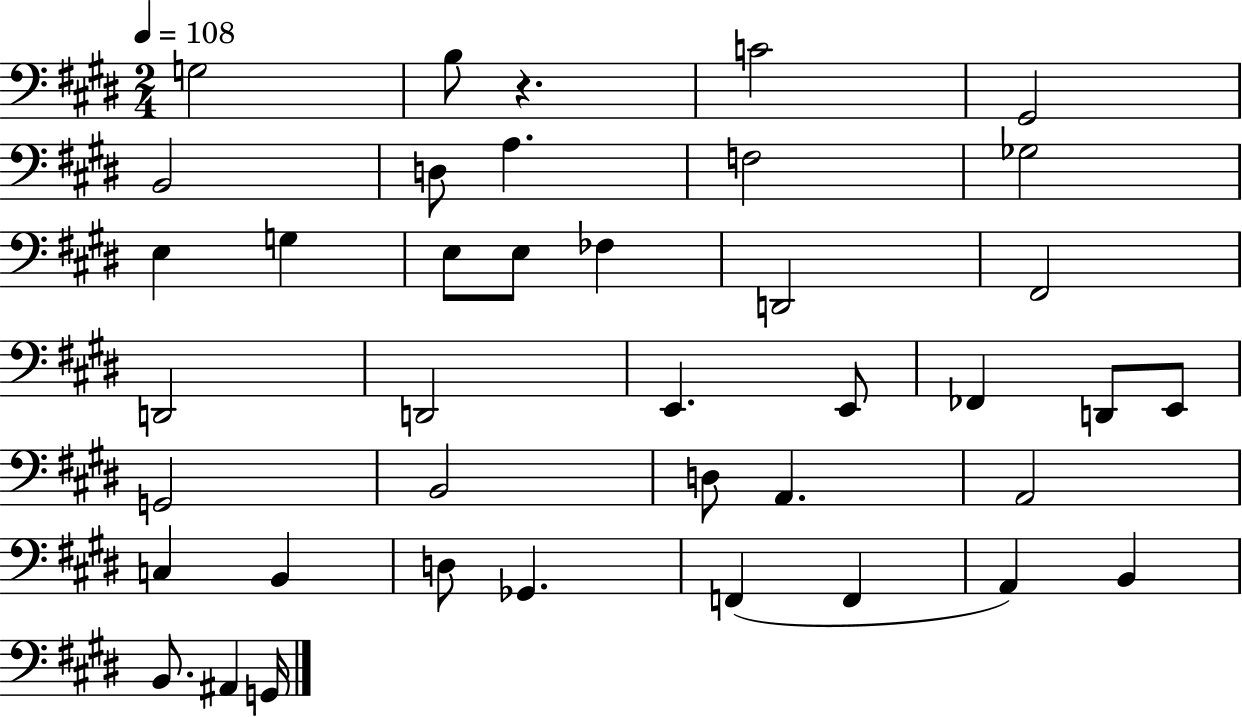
{
  \clef bass
  \numericTimeSignature
  \time 2/4
  \key e \major
  \tempo 4 = 108
  g2 | b8 r4. | c'2 | gis,2 | \break b,2 | d8 a4. | f2 | ges2 | \break e4 g4 | e8 e8 fes4 | d,2 | fis,2 | \break d,2 | d,2 | e,4. e,8 | fes,4 d,8 e,8 | \break g,2 | b,2 | d8 a,4. | a,2 | \break c4 b,4 | d8 ges,4. | f,4( f,4 | a,4) b,4 | \break b,8. ais,4 g,16 | \bar "|."
}